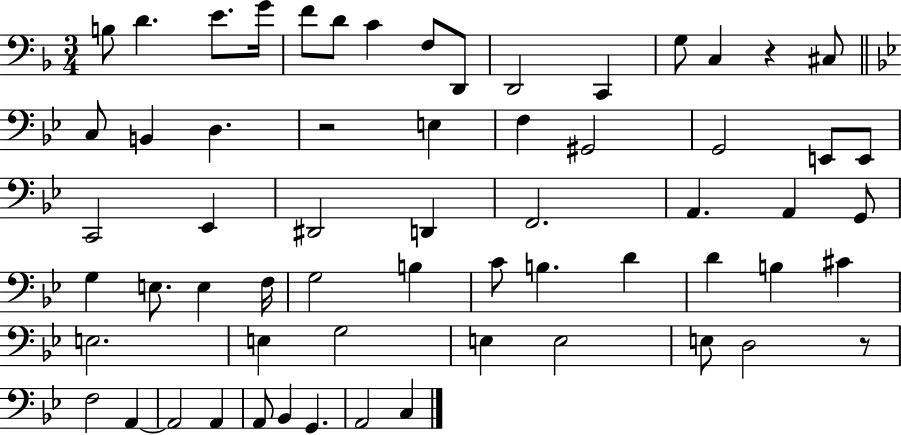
{
  \clef bass
  \numericTimeSignature
  \time 3/4
  \key f \major
  b8 d'4. e'8. g'16 | f'8 d'8 c'4 f8 d,8 | d,2 c,4 | g8 c4 r4 cis8 | \break \bar "||" \break \key bes \major c8 b,4 d4. | r2 e4 | f4 gis,2 | g,2 e,8 e,8 | \break c,2 ees,4 | dis,2 d,4 | f,2. | a,4. a,4 g,8 | \break g4 e8. e4 f16 | g2 b4 | c'8 b4. d'4 | d'4 b4 cis'4 | \break e2. | e4 g2 | e4 e2 | e8 d2 r8 | \break f2 a,4~ | a,2 a,4 | a,8 bes,4 g,4. | a,2 c4 | \break \bar "|."
}